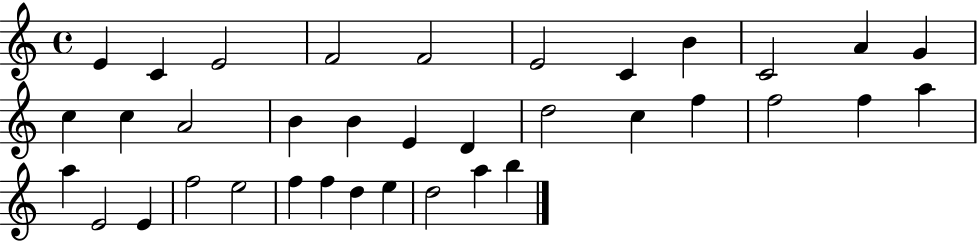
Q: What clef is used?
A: treble